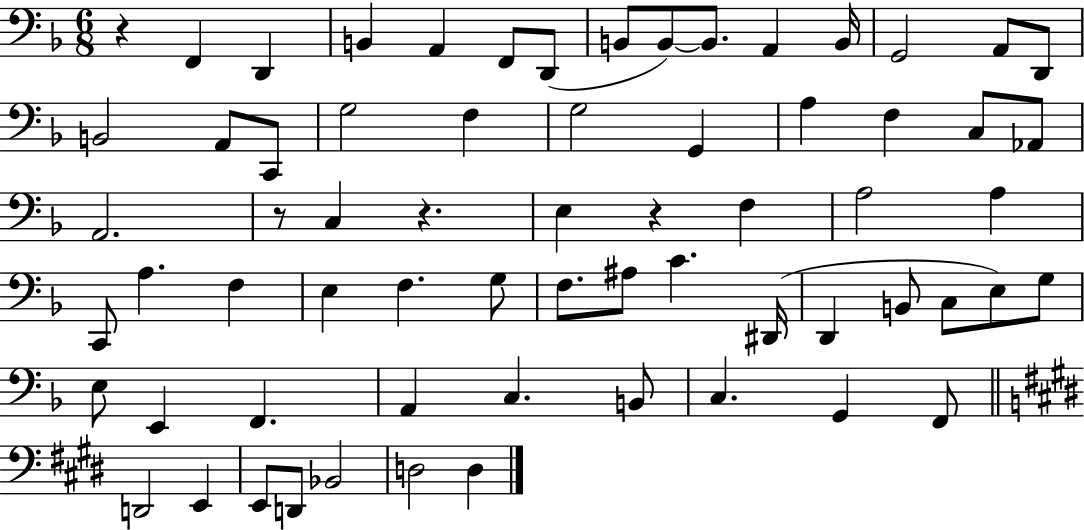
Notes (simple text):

R/q F2/q D2/q B2/q A2/q F2/e D2/e B2/e B2/e B2/e. A2/q B2/s G2/h A2/e D2/e B2/h A2/e C2/e G3/h F3/q G3/h G2/q A3/q F3/q C3/e Ab2/e A2/h. R/e C3/q R/q. E3/q R/q F3/q A3/h A3/q C2/e A3/q. F3/q E3/q F3/q. G3/e F3/e. A#3/e C4/q. D#2/s D2/q B2/e C3/e E3/e G3/e E3/e E2/q F2/q. A2/q C3/q. B2/e C3/q. G2/q F2/e D2/h E2/q E2/e D2/e Bb2/h D3/h D3/q